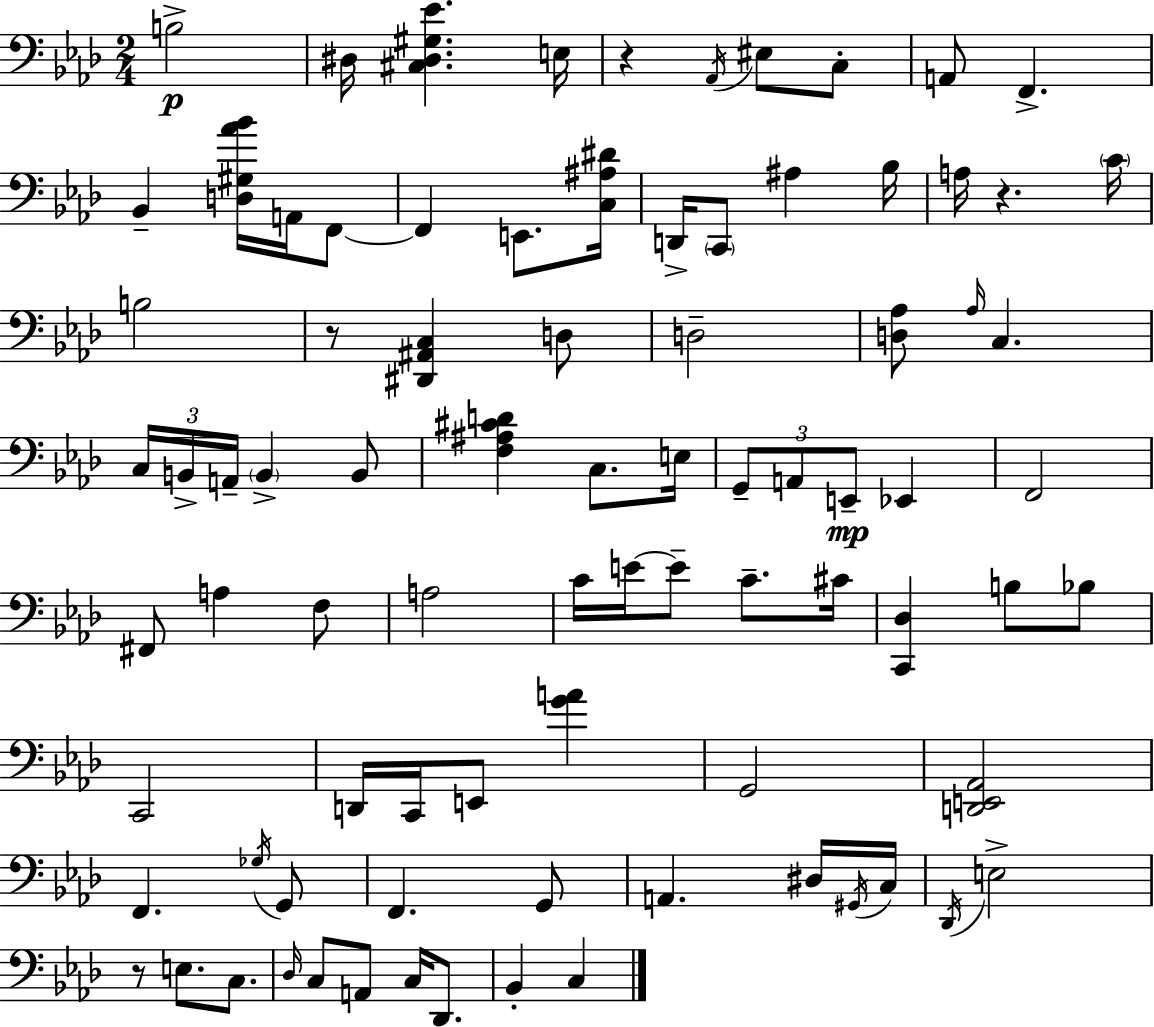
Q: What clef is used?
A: bass